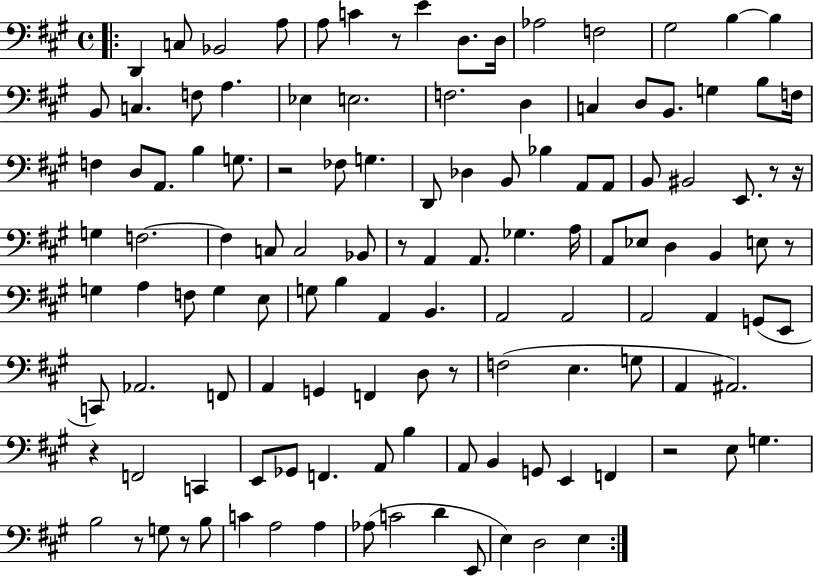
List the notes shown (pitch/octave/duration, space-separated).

D2/q C3/e Bb2/h A3/e A3/e C4/q R/e E4/q D3/e. D3/s Ab3/h F3/h G#3/h B3/q B3/q B2/e C3/q. F3/e A3/q. Eb3/q E3/h. F3/h. D3/q C3/q D3/e B2/e. G3/q B3/e F3/s F3/q D3/e A2/e. B3/q G3/e. R/h Fb3/e G3/q. D2/e Db3/q B2/e Bb3/q A2/e A2/e B2/e B#2/h E2/e. R/e R/s G3/q F3/h. F3/q C3/e C3/h Bb2/e R/e A2/q A2/e. Gb3/q. A3/s A2/e Eb3/e D3/q B2/q E3/e R/e G3/q A3/q F3/e G3/q E3/e G3/e B3/q A2/q B2/q. A2/h A2/h A2/h A2/q G2/e E2/e C2/e Ab2/h. F2/e A2/q G2/q F2/q D3/e R/e F3/h E3/q. G3/e A2/q A#2/h. R/q F2/h C2/q E2/e Gb2/e F2/q. A2/e B3/q A2/e B2/q G2/e E2/q F2/q R/h E3/e G3/q. B3/h R/e G3/e R/e B3/e C4/q A3/h A3/q Ab3/e C4/h D4/q E2/e E3/q D3/h E3/q